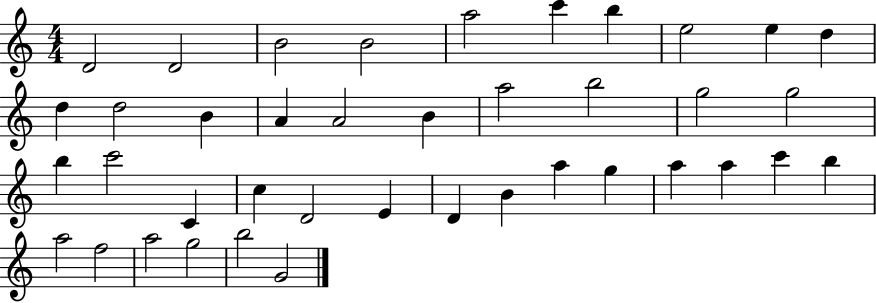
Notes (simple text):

D4/h D4/h B4/h B4/h A5/h C6/q B5/q E5/h E5/q D5/q D5/q D5/h B4/q A4/q A4/h B4/q A5/h B5/h G5/h G5/h B5/q C6/h C4/q C5/q D4/h E4/q D4/q B4/q A5/q G5/q A5/q A5/q C6/q B5/q A5/h F5/h A5/h G5/h B5/h G4/h